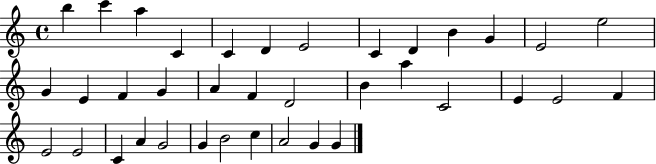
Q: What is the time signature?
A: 4/4